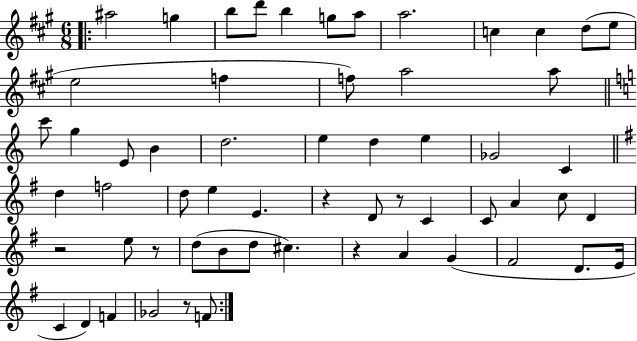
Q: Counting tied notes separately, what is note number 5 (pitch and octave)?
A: B5